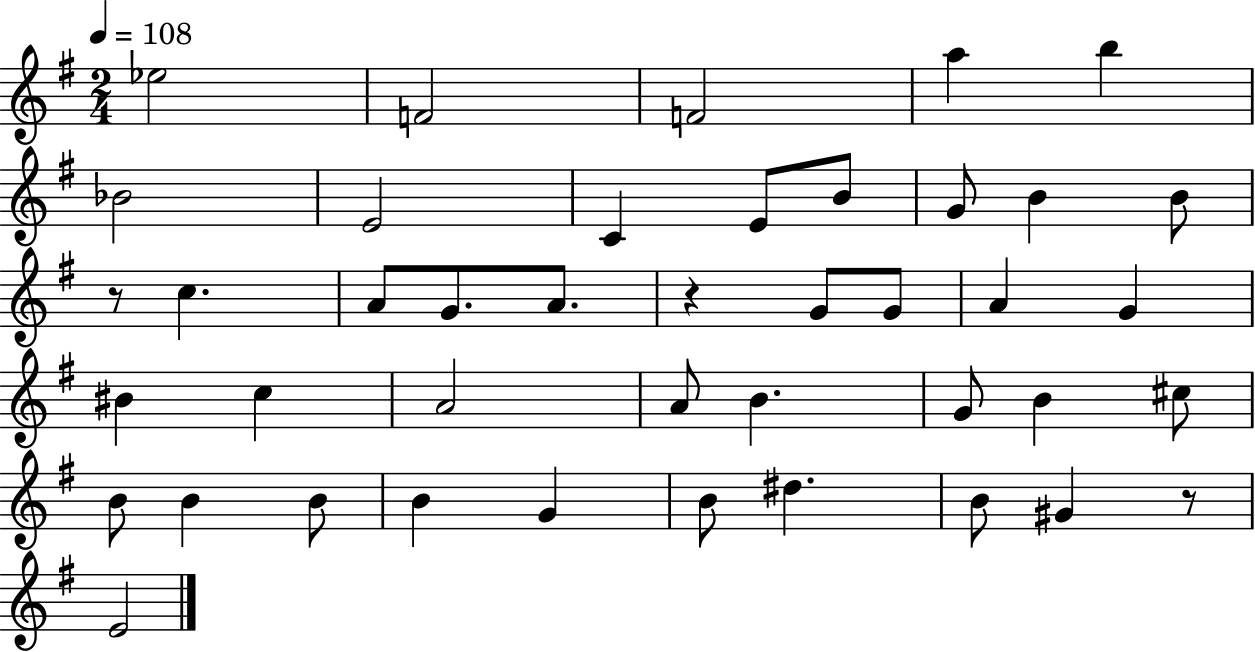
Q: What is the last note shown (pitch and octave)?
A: E4